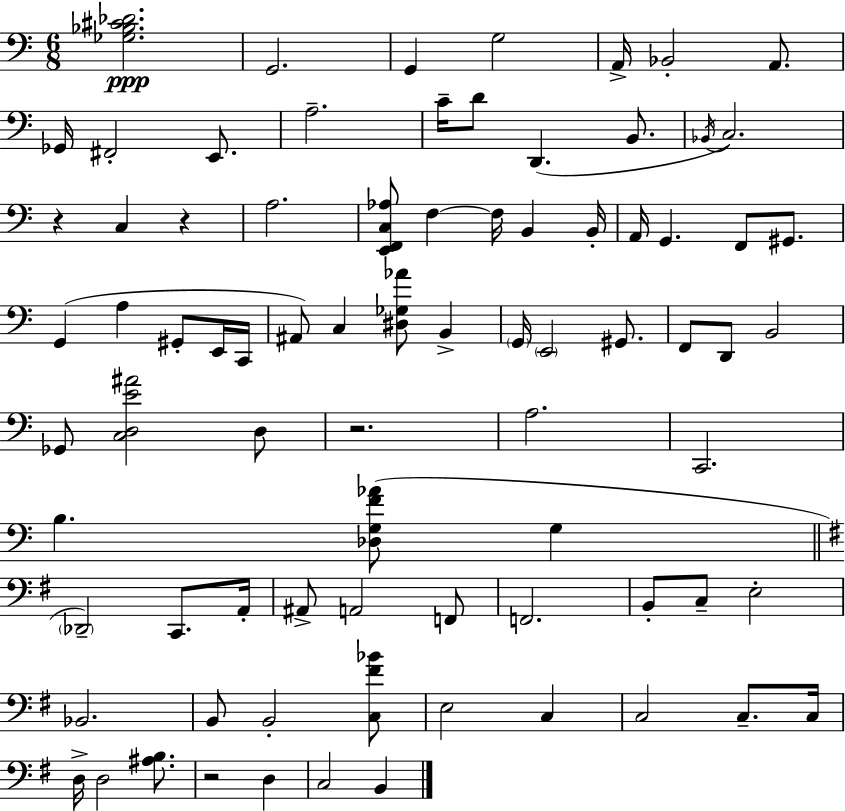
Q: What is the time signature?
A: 6/8